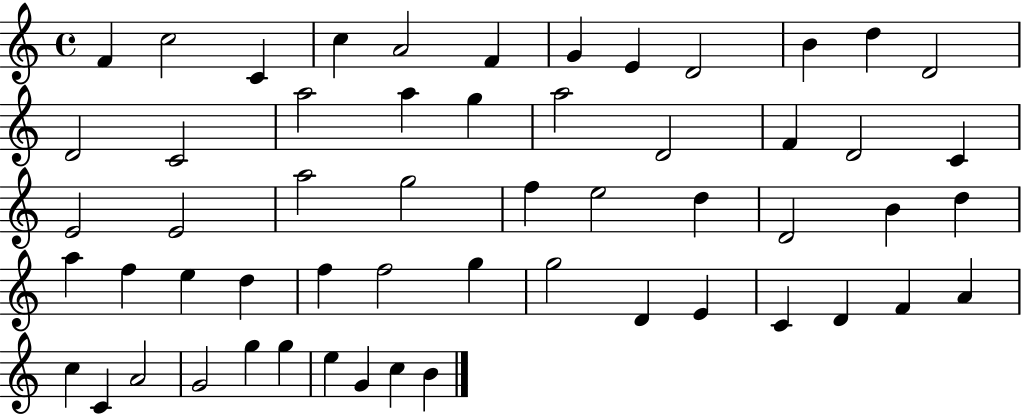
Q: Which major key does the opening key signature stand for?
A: C major